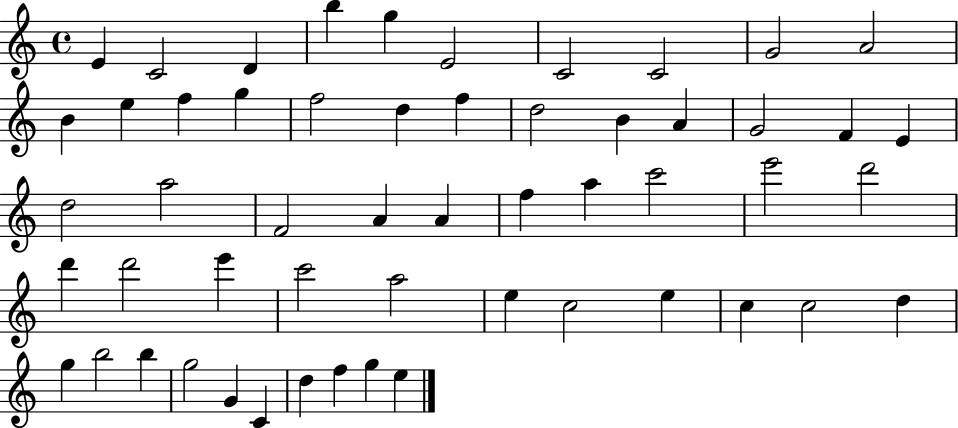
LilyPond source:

{
  \clef treble
  \time 4/4
  \defaultTimeSignature
  \key c \major
  e'4 c'2 d'4 | b''4 g''4 e'2 | c'2 c'2 | g'2 a'2 | \break b'4 e''4 f''4 g''4 | f''2 d''4 f''4 | d''2 b'4 a'4 | g'2 f'4 e'4 | \break d''2 a''2 | f'2 a'4 a'4 | f''4 a''4 c'''2 | e'''2 d'''2 | \break d'''4 d'''2 e'''4 | c'''2 a''2 | e''4 c''2 e''4 | c''4 c''2 d''4 | \break g''4 b''2 b''4 | g''2 g'4 c'4 | d''4 f''4 g''4 e''4 | \bar "|."
}